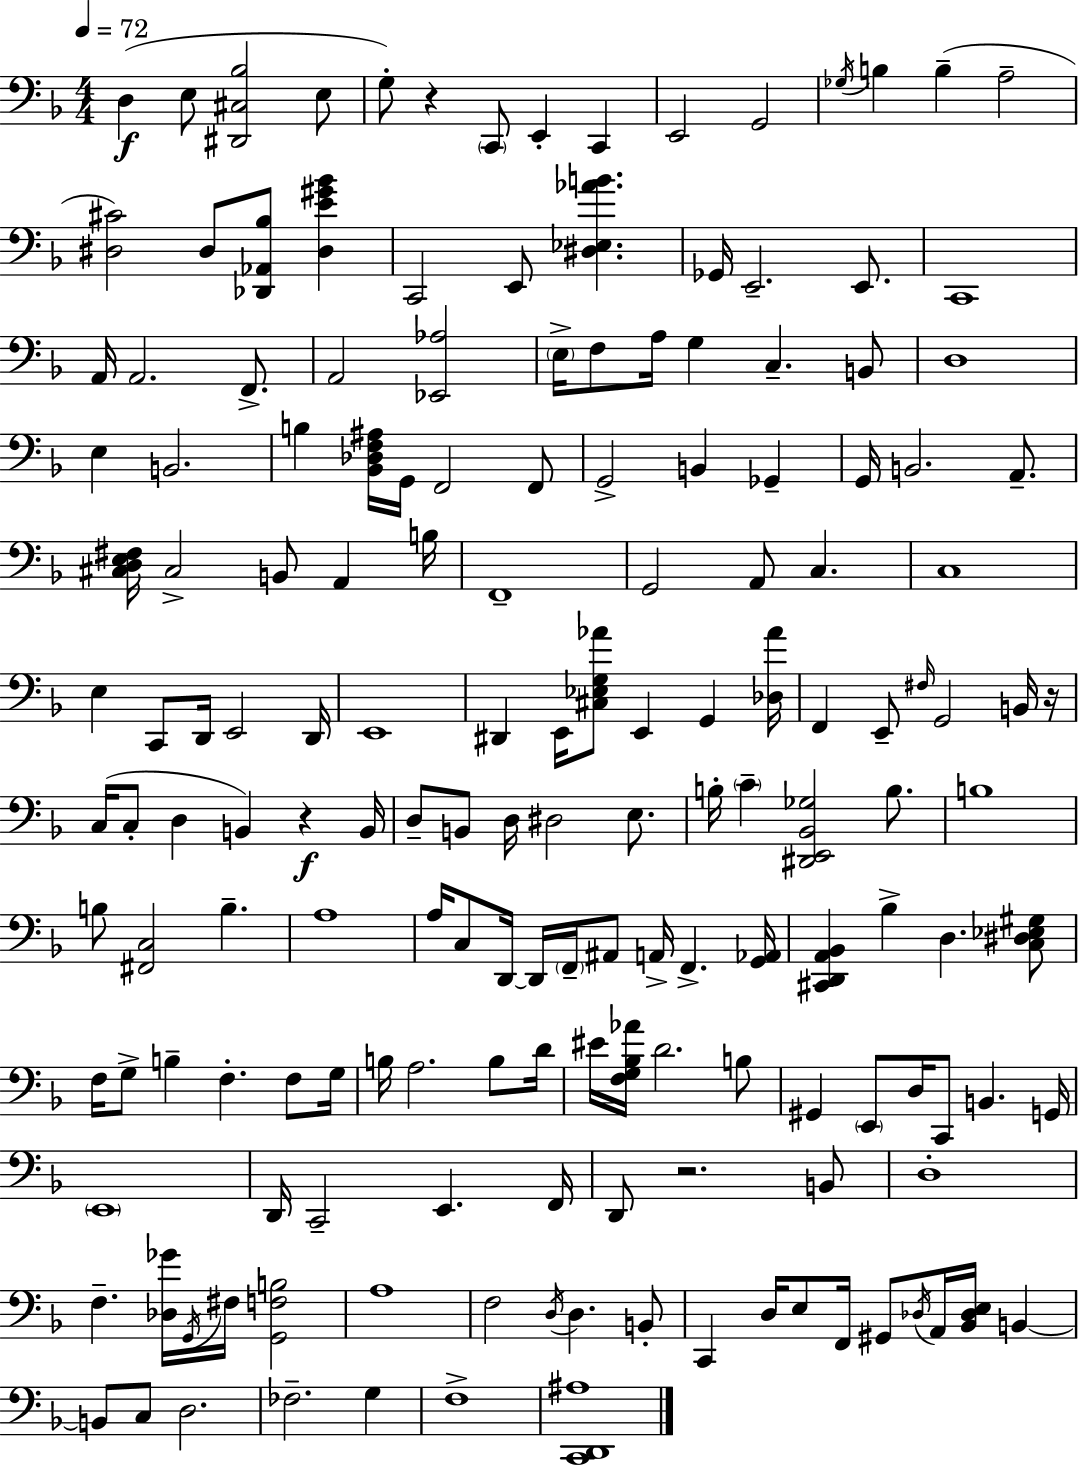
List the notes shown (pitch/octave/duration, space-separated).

D3/q E3/e [D#2,C#3,Bb3]/h E3/e G3/e R/q C2/e E2/q C2/q E2/h G2/h {Gb3/s} B3/q B3/q A3/h [D#3,C#4]/h D#3/e [Db2,Ab2,Bb3]/e [D#3,E4,G#4,Bb4]/q C2/h E2/e [D#3,Eb3,Ab4,B4]/q. Gb2/s E2/h. E2/e. C2/w A2/s A2/h. F2/e. A2/h [Eb2,Ab3]/h E3/s F3/e A3/s G3/q C3/q. B2/e D3/w E3/q B2/h. B3/q [Bb2,Db3,F3,A#3]/s G2/s F2/h F2/e G2/h B2/q Gb2/q G2/s B2/h. A2/e. [C#3,D3,E3,F#3]/s C#3/h B2/e A2/q B3/s F2/w G2/h A2/e C3/q. C3/w E3/q C2/e D2/s E2/h D2/s E2/w D#2/q E2/s [C#3,Eb3,G3,Ab4]/e E2/q G2/q [Db3,Ab4]/s F2/q E2/e {F#3/s} G2/h B2/s R/s C3/s C3/e D3/q B2/q R/q B2/s D3/e B2/e D3/s D#3/h E3/e. B3/s C4/q [D#2,E2,Bb2,Gb3]/h B3/e. B3/w B3/e [F#2,C3]/h B3/q. A3/w A3/s C3/e D2/s D2/s F2/s A#2/e A2/s F2/q. [G2,Ab2]/s [C#2,D2,A2,Bb2]/q Bb3/q D3/q. [C3,D#3,Eb3,G#3]/e F3/s G3/e B3/q F3/q. F3/e G3/s B3/s A3/h. B3/e D4/s E#4/s [F3,G3,Bb3,Ab4]/s D4/h. B3/e G#2/q E2/e D3/s C2/e B2/q. G2/s E2/w D2/s C2/h E2/q. F2/s D2/e R/h. B2/e D3/w F3/q. [Db3,Gb4]/s {G2/s} F#3/s [G2,F3,B3]/h A3/w F3/h {D3/s} D3/q. B2/e C2/q D3/s E3/e F2/s G#2/e {Db3/s} A2/s [Bb2,Db3,E3]/s B2/q B2/e C3/e D3/h. Fb3/h. G3/q F3/w [C2,D2,A#3]/w